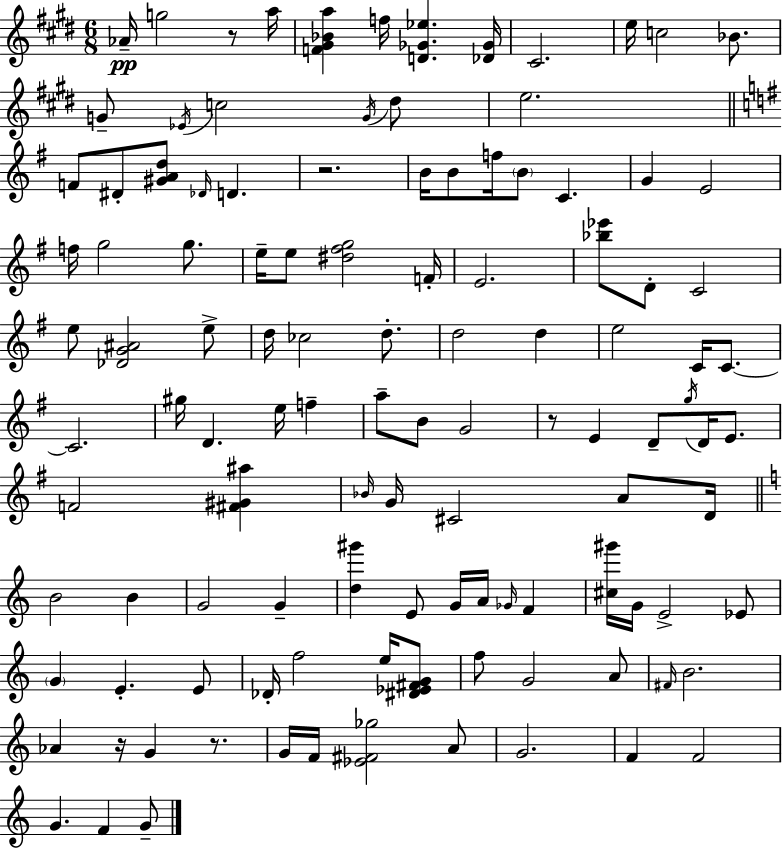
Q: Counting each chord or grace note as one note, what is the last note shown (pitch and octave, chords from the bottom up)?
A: G4